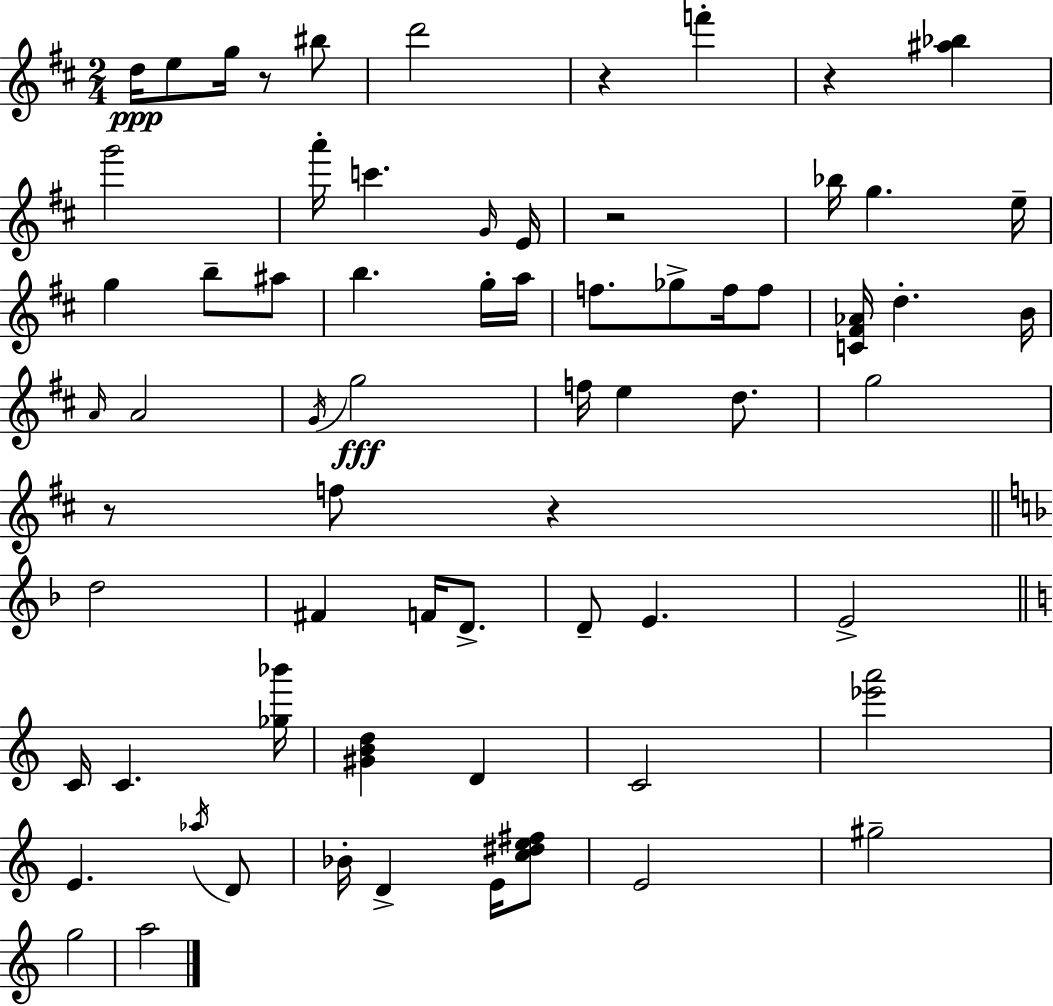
{
  \clef treble
  \numericTimeSignature
  \time 2/4
  \key d \major
  d''16\ppp e''8 g''16 r8 bis''8 | d'''2 | r4 f'''4-. | r4 <ais'' bes''>4 | \break g'''2 | a'''16-. c'''4. \grace { g'16 } e'16 | r2 | bes''16 g''4. e''16-- | \break g''4 b''8-- ais''8 | b''4. g''16-. a''16 | f''8. ges''8-> f''16 f''8 | <c' fis' aes'>16 d''4.-. b'16 | \break \grace { a'16 } a'2 | \acciaccatura { g'16 }\fff g''2 | f''16 e''4 d''8. | g''2 | \break r8 f''8 r4 | \bar "||" \break \key d \minor d''2 | fis'4 f'16 d'8.-> | d'8-- e'4. | e'2-> | \break \bar "||" \break \key c \major c'16 c'4. <ges'' bes'''>16 | <gis' b' d''>4 d'4 | c'2 | <ees''' a'''>2 | \break e'4. \acciaccatura { aes''16 } d'8 | bes'16-. d'4-> e'16 <c'' dis'' e'' fis''>8 | e'2 | gis''2-- | \break g''2 | a''2 | \bar "|."
}